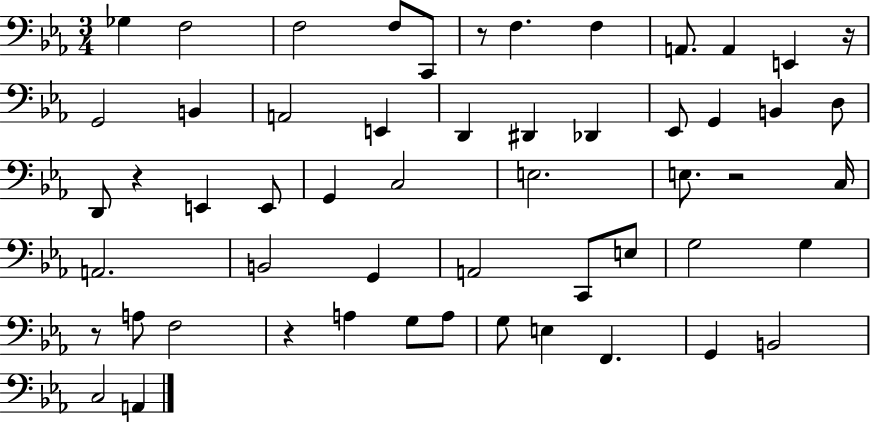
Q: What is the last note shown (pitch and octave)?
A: A2